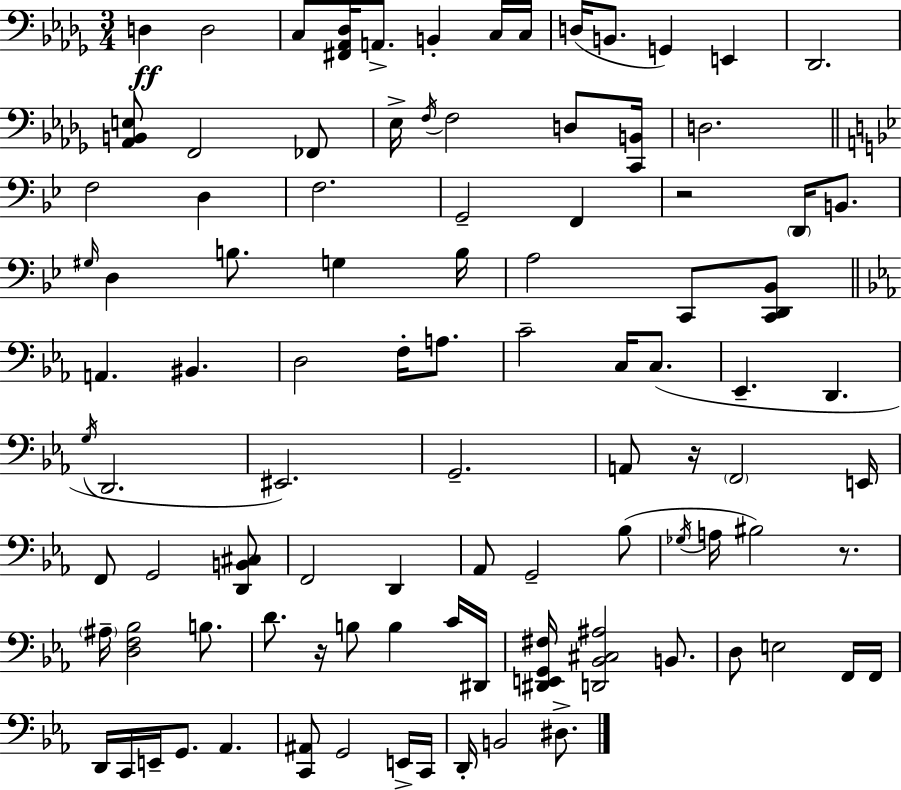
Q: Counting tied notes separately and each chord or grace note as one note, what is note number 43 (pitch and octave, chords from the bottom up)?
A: C4